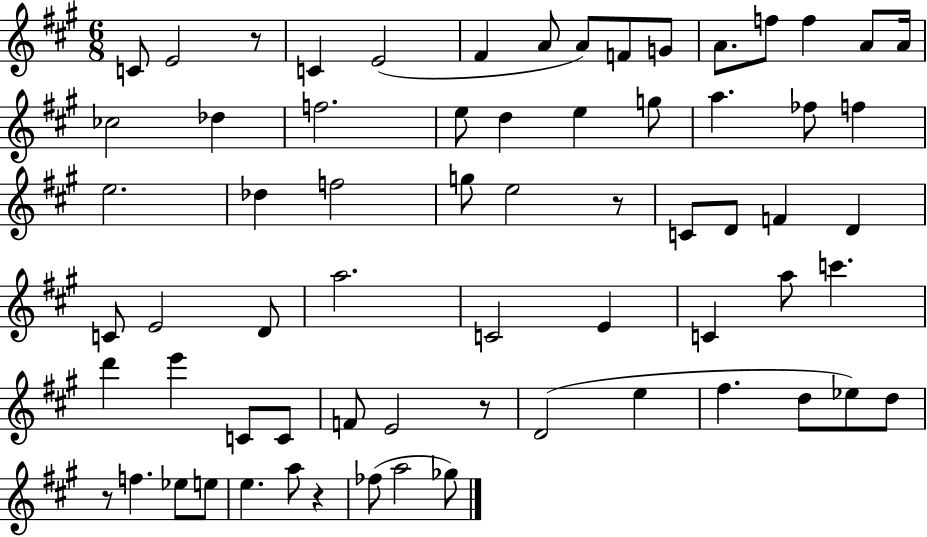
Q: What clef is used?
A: treble